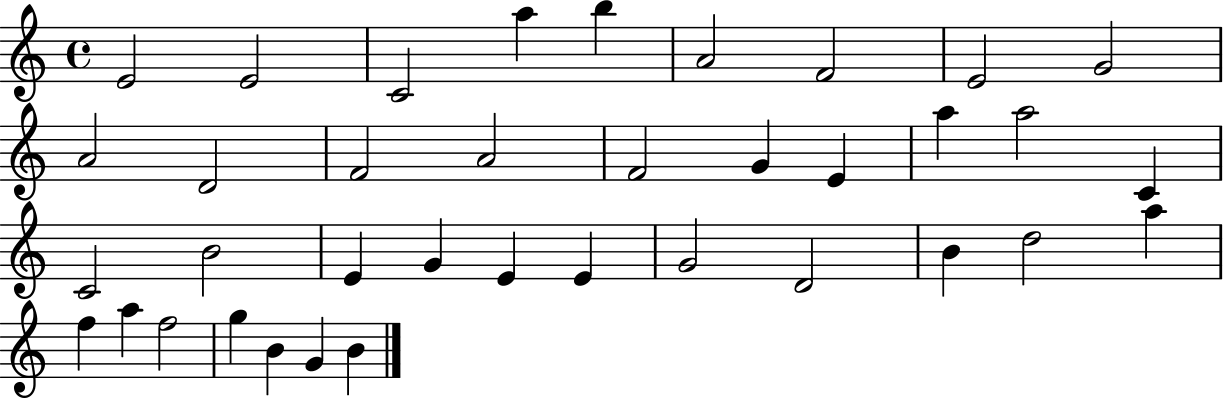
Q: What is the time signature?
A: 4/4